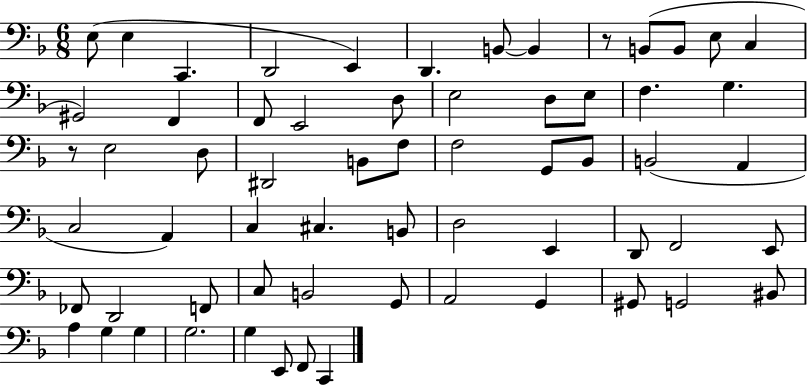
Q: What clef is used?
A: bass